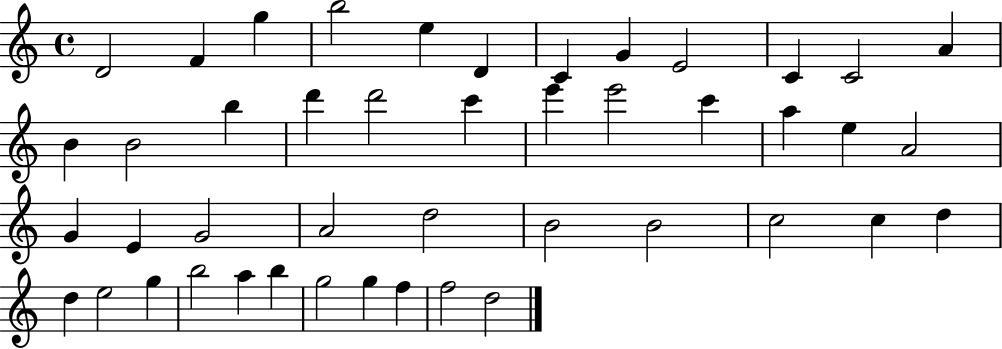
X:1
T:
M:C
L:1/8
K:C
D4 F2 g2 | b4 e2 D2 | C2 G2 E4 | C2 C4 A2 |
B2 B4 b2 | d'2 d'4 c'2 | e'2 e'4 c'2 | a2 e2 A4 |
G2 E2 G4 | A4 d4 | B4 B4 | c4 c2 d2 |
d2 e4 g2 | b4 a2 b2 | g4 g2 f2 | f4 d4 |]